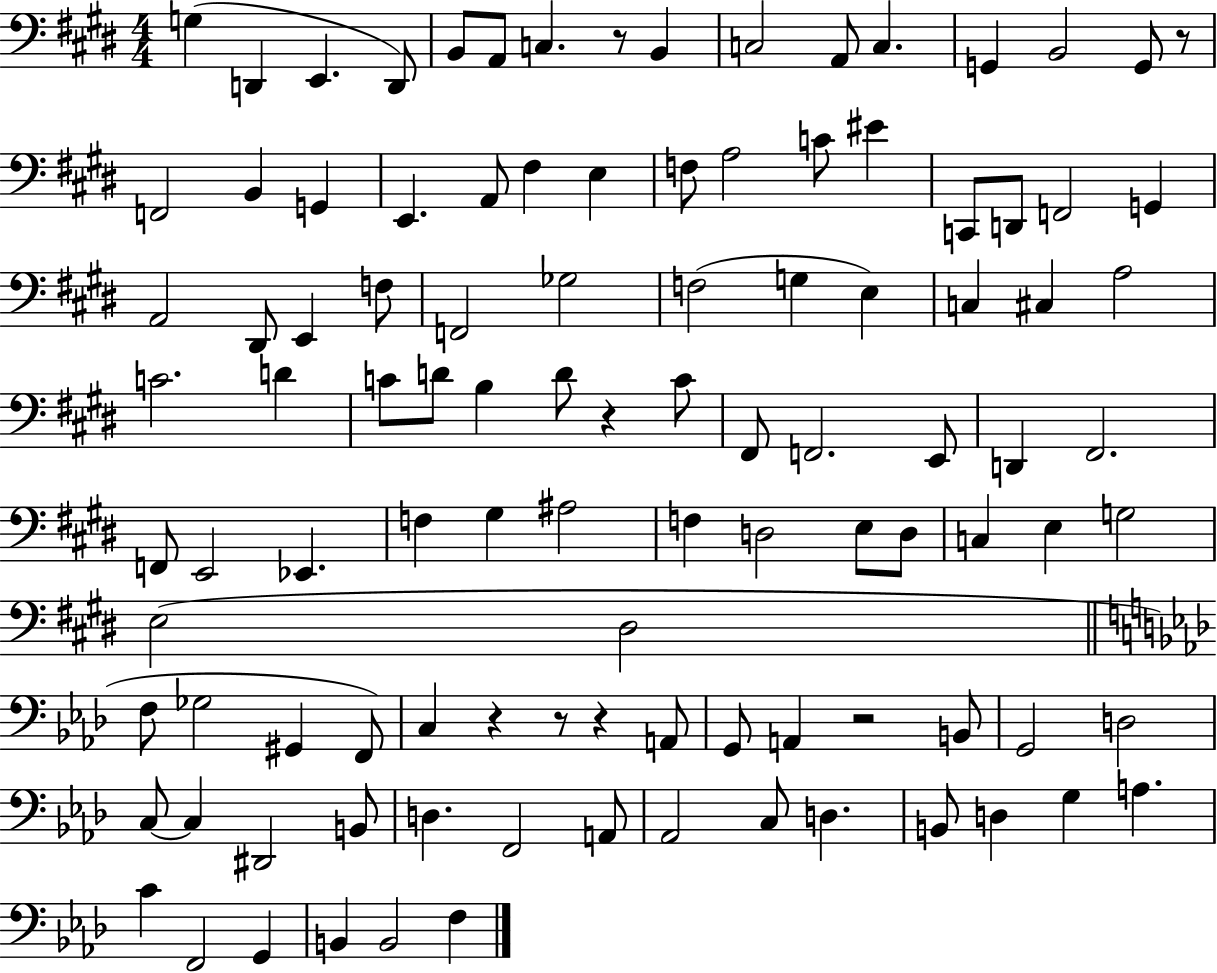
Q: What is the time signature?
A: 4/4